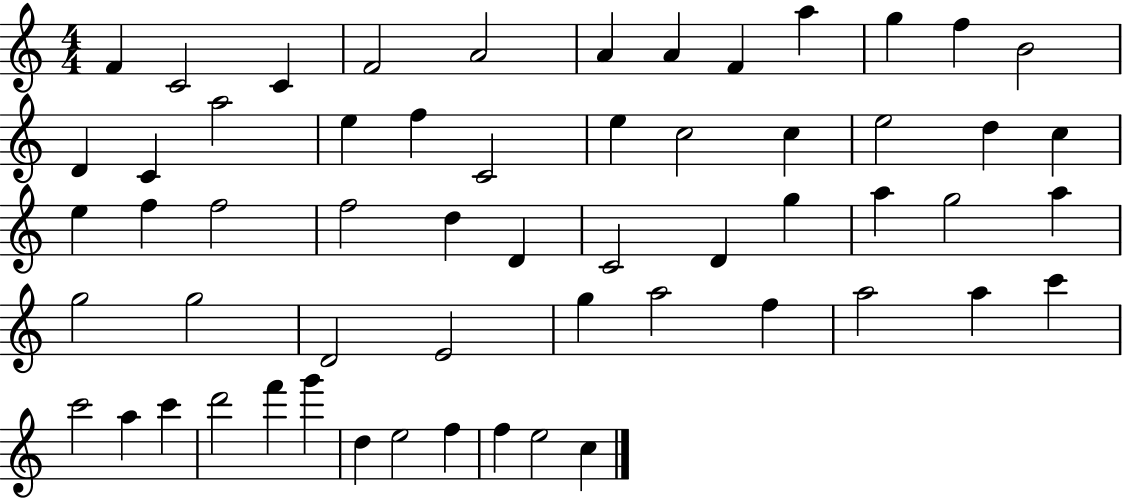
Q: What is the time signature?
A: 4/4